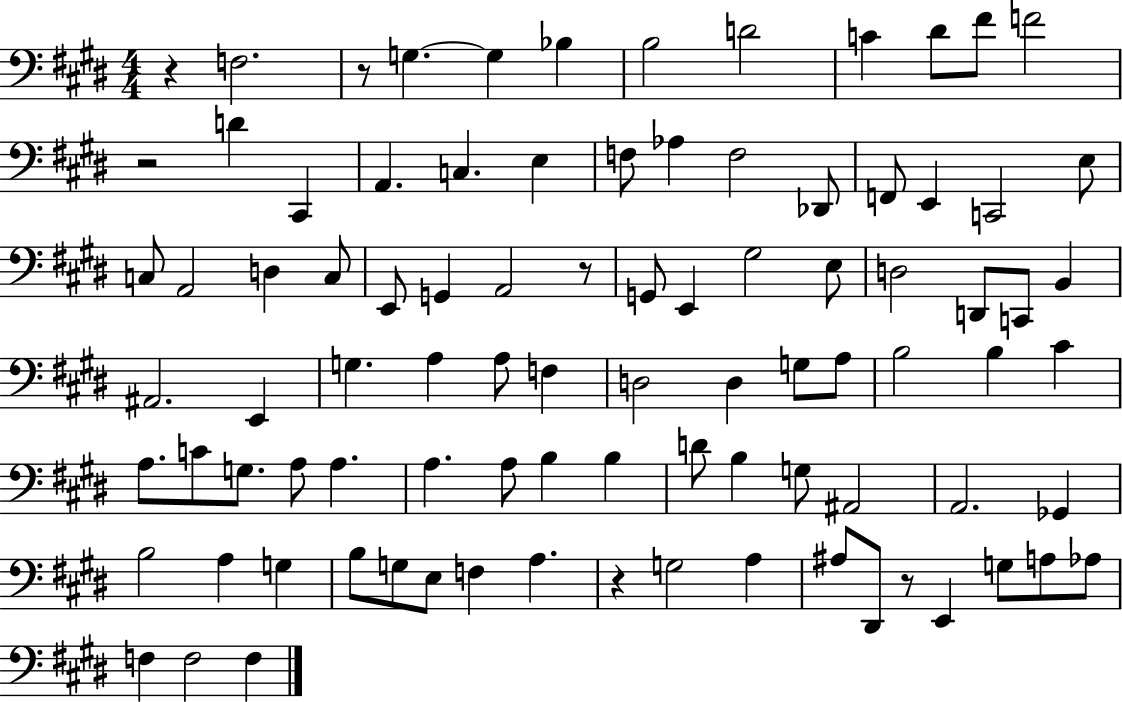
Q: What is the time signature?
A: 4/4